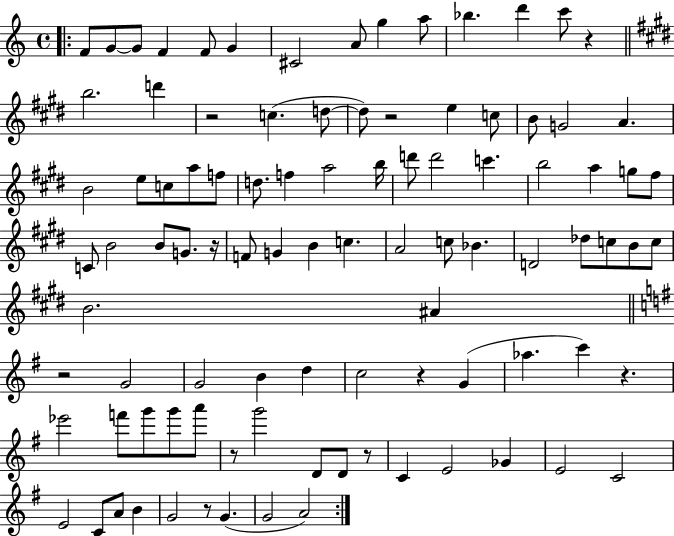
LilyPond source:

{
  \clef treble
  \time 4/4
  \defaultTimeSignature
  \key c \major
  \repeat volta 2 { \bar ".|:" f'8 g'8~ g'8 f'4 f'8 g'4 | cis'2 a'8 g''4 a''8 | bes''4. d'''4 c'''8 r4 | \bar "||" \break \key e \major b''2. d'''4 | r2 c''4.( d''8~ | d''8) r2 e''4 c''8 | b'8 g'2 a'4. | \break b'2 e''8 c''8 a''8 f''8 | d''8. f''4 a''2 b''16 | d'''8 d'''2 c'''4. | b''2 a''4 g''8 fis''8 | \break c'8 b'2 b'8 g'8. r16 | f'8 g'4 b'4 c''4. | a'2 c''8 bes'4. | d'2 des''8 c''8 b'8 c''8 | \break b'2. ais'4 | \bar "||" \break \key g \major r2 g'2 | g'2 b'4 d''4 | c''2 r4 g'4( | aes''4. c'''4) r4. | \break ees'''2 f'''8 g'''8 g'''8 a'''8 | r8 g'''2 d'8 d'8 r8 | c'4 e'2 ges'4 | e'2 c'2 | \break e'2 c'8 a'8 b'4 | g'2 r8 g'4.( | g'2 a'2) | }
}